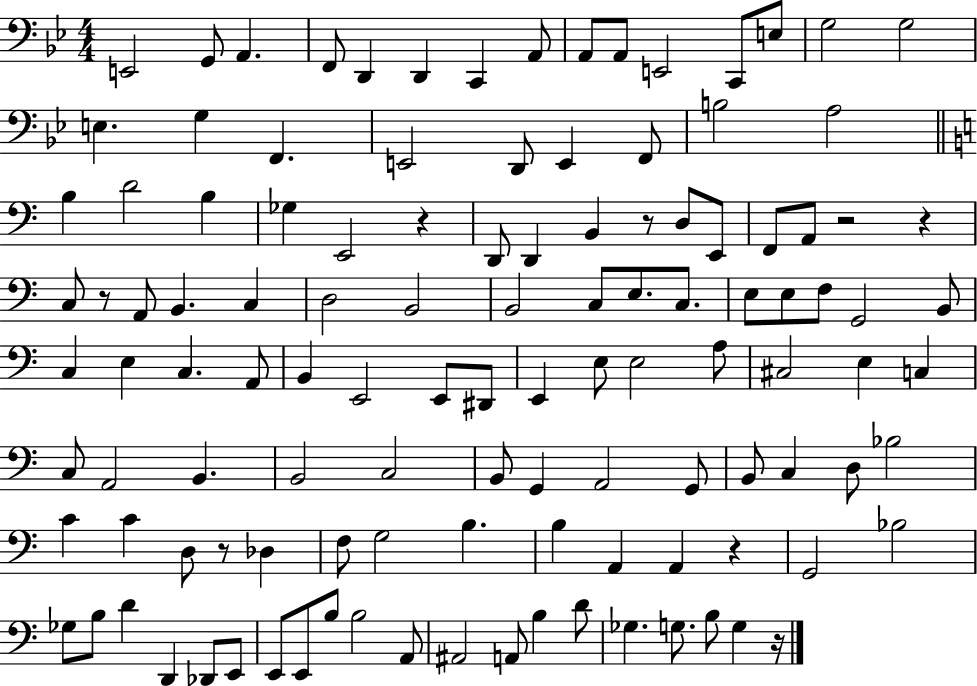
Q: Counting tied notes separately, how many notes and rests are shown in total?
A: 118